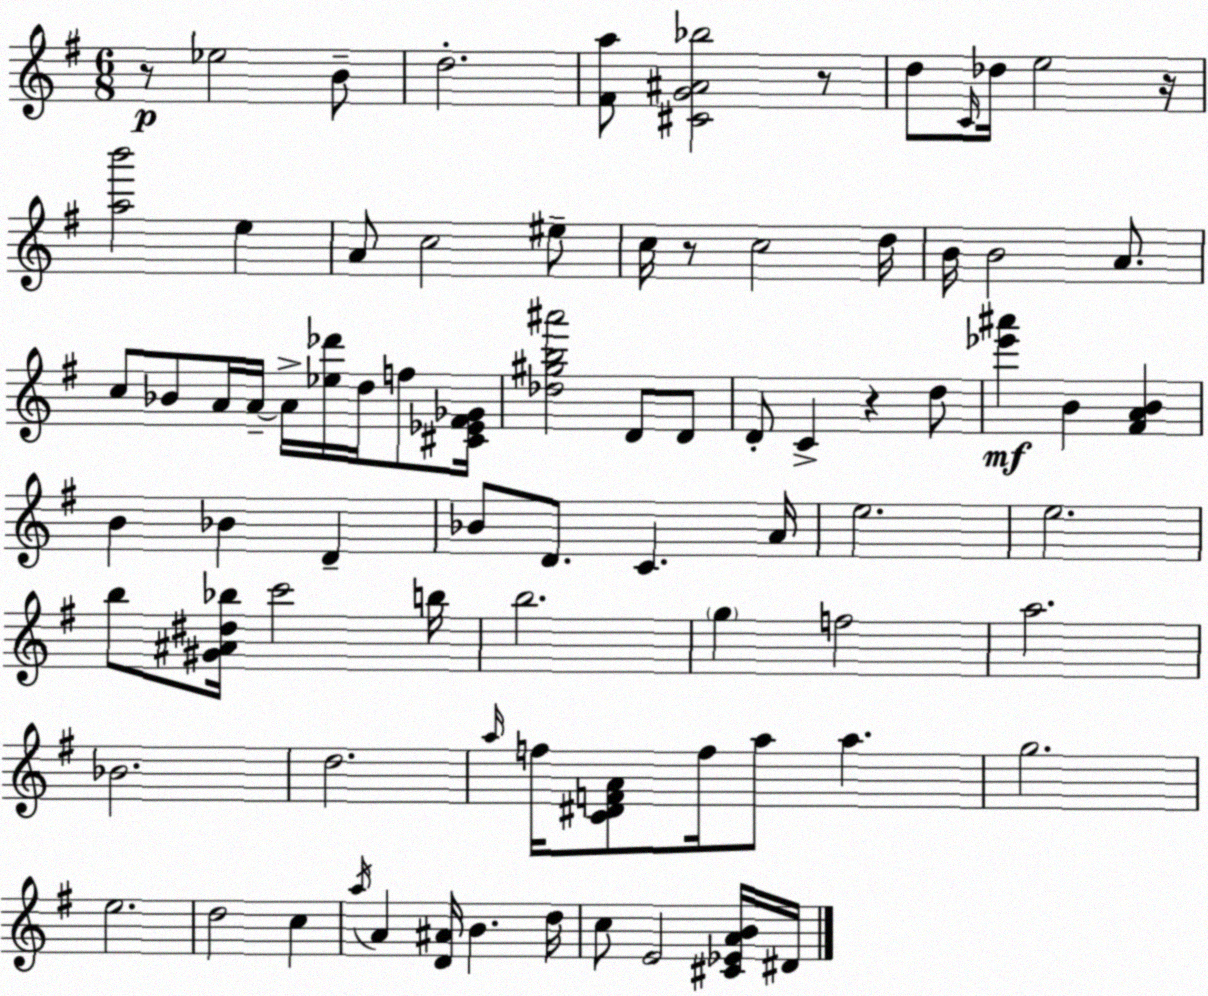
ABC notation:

X:1
T:
M:6/8
L:1/8
K:G
!p!z _e4 !tenuto!B | .d6 | [Fa] [^CG^A_b]4 z | d {C/2} _d/2 e4 z/2 |
[ab']4 e2 | A c4 !tenuto!^e | c/2 z c4 d/2 | B/2 B4 A3/2 |
c _B A/2 !tenuto!A/2- !accent!A/2 [_e_d']/2 =d/2 =f [^C_E^F_G]/2 | [_d^gb^a']4 =D =D | .D !accent!C2 z2 d | !mf![_e'^a']2 B2 [F=AB]2 |
B2 _B2 !tenuto!D2 | _B D3/2 C3 A/2 | e6 | e6 |
b [^G^A^d_b]/2 c'4 =b/2 | b6 | g2 =f4 | a6 |
_B6 | d6 | {a/2} =f/2 [C^D=FA] =f/2 a a3 | g6 |
e6 | d4 c2 | {/a/2} A2 [D^A]/2 B3 d/2 | c E4 [^C_EAB]/2 ^D/2 |]